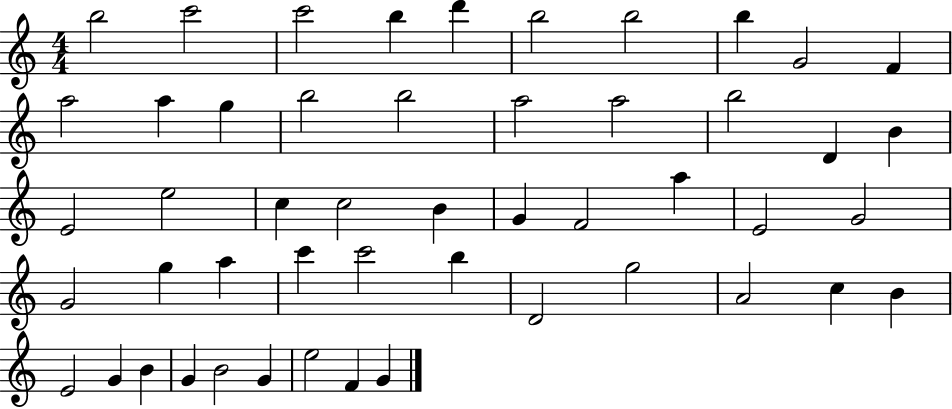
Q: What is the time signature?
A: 4/4